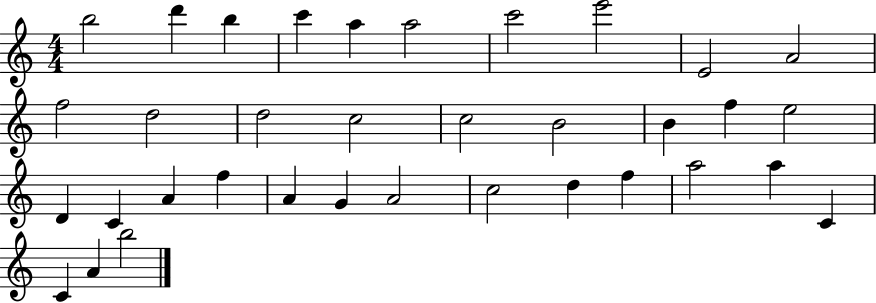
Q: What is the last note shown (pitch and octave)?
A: B5